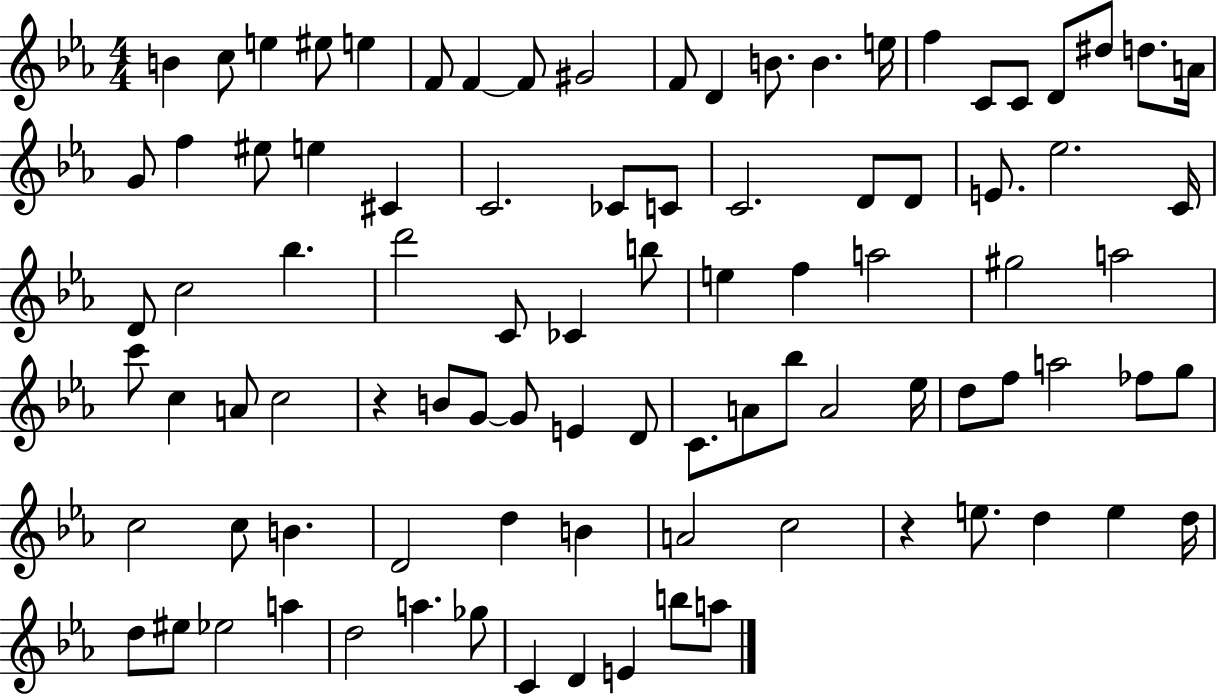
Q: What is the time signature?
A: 4/4